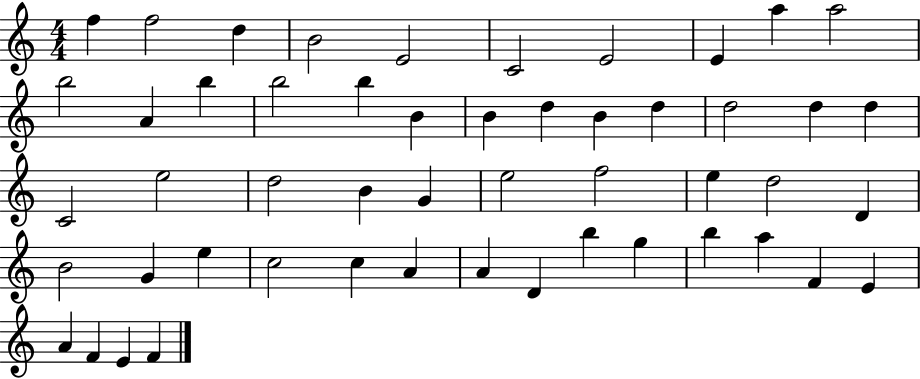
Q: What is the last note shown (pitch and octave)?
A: F4